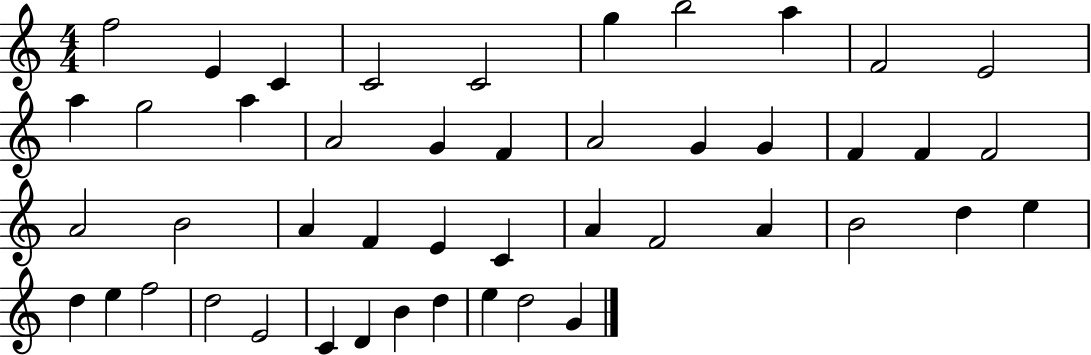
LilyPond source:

{
  \clef treble
  \numericTimeSignature
  \time 4/4
  \key c \major
  f''2 e'4 c'4 | c'2 c'2 | g''4 b''2 a''4 | f'2 e'2 | \break a''4 g''2 a''4 | a'2 g'4 f'4 | a'2 g'4 g'4 | f'4 f'4 f'2 | \break a'2 b'2 | a'4 f'4 e'4 c'4 | a'4 f'2 a'4 | b'2 d''4 e''4 | \break d''4 e''4 f''2 | d''2 e'2 | c'4 d'4 b'4 d''4 | e''4 d''2 g'4 | \break \bar "|."
}